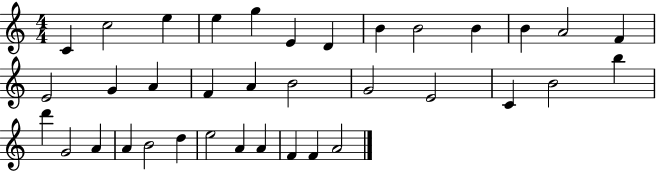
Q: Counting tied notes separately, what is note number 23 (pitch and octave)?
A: B4